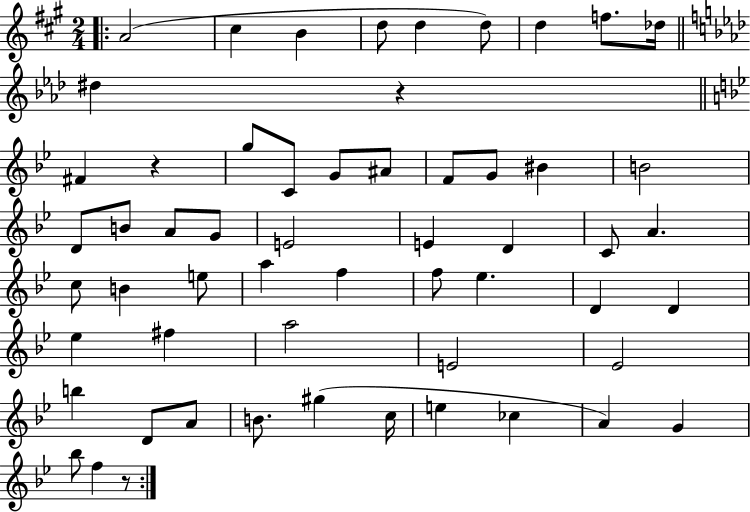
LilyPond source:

{
  \clef treble
  \numericTimeSignature
  \time 2/4
  \key a \major
  \repeat volta 2 { \bar ".|:" a'2( | cis''4 b'4 | d''8 d''4 d''8) | d''4 f''8. des''16 | \break \bar "||" \break \key aes \major dis''4 r4 | \bar "||" \break \key g \minor fis'4 r4 | g''8 c'8 g'8 ais'8 | f'8 g'8 bis'4 | b'2 | \break d'8 b'8 a'8 g'8 | e'2 | e'4 d'4 | c'8 a'4. | \break c''8 b'4 e''8 | a''4 f''4 | f''8 ees''4. | d'4 d'4 | \break ees''4 fis''4 | a''2 | e'2 | ees'2 | \break b''4 d'8 a'8 | b'8. gis''4( c''16 | e''4 ces''4 | a'4) g'4 | \break bes''8 f''4 r8 | }
}